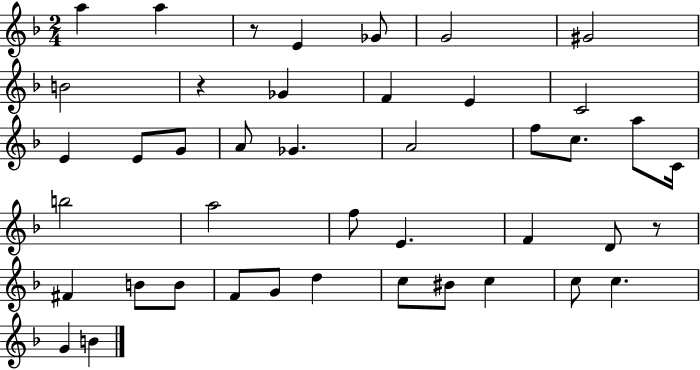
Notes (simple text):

A5/q A5/q R/e E4/q Gb4/e G4/h G#4/h B4/h R/q Gb4/q F4/q E4/q C4/h E4/q E4/e G4/e A4/e Gb4/q. A4/h F5/e C5/e. A5/e C4/s B5/h A5/h F5/e E4/q. F4/q D4/e R/e F#4/q B4/e B4/e F4/e G4/e D5/q C5/e B#4/e C5/q C5/e C5/q. G4/q B4/q